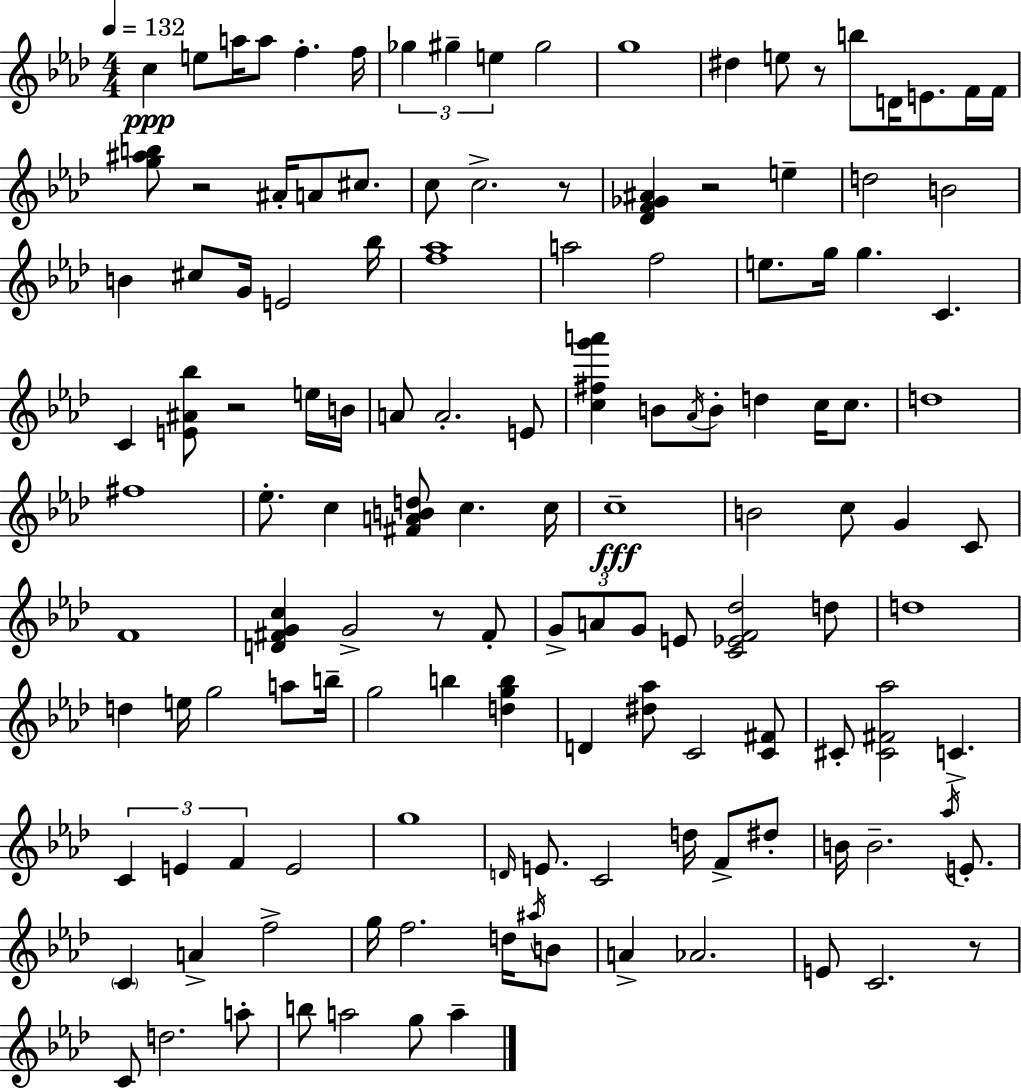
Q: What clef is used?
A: treble